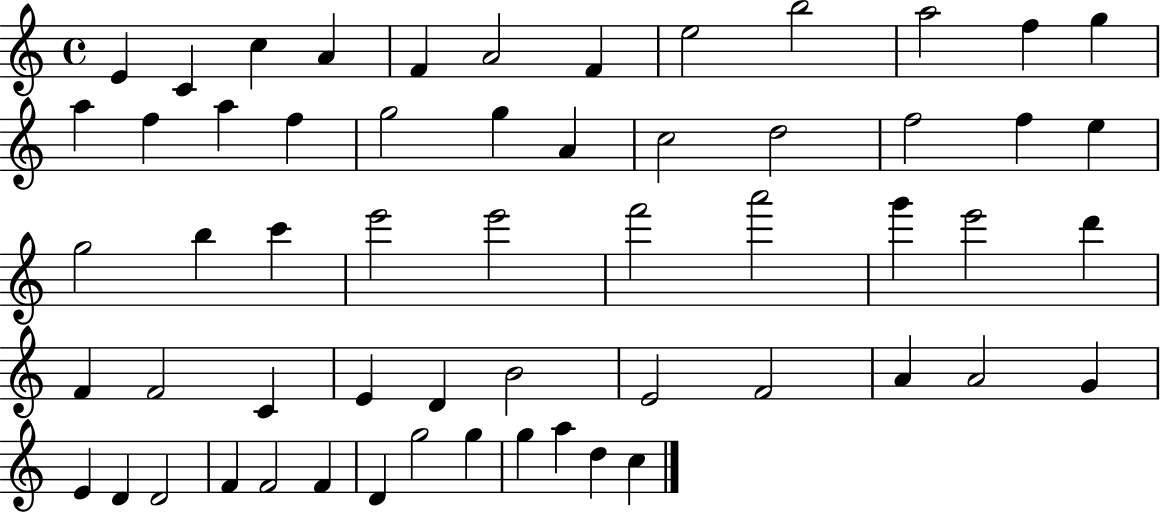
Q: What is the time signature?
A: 4/4